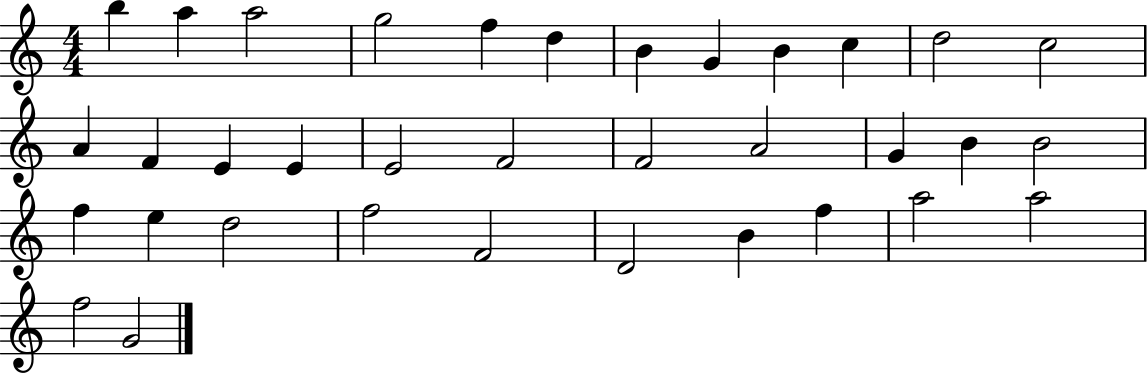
X:1
T:
M:4/4
L:1/8
K:C
b2 a2 a4 | g4 f2 d2 | B2 G2 B2 c2 | d4 c4 |
A2 F2 E2 E2 | E4 F4 | F4 A4 | G2 B2 B4 |
f2 e2 d4 | f4 F4 | D4 B2 f2 | a4 a4 |
f4 G4 |]